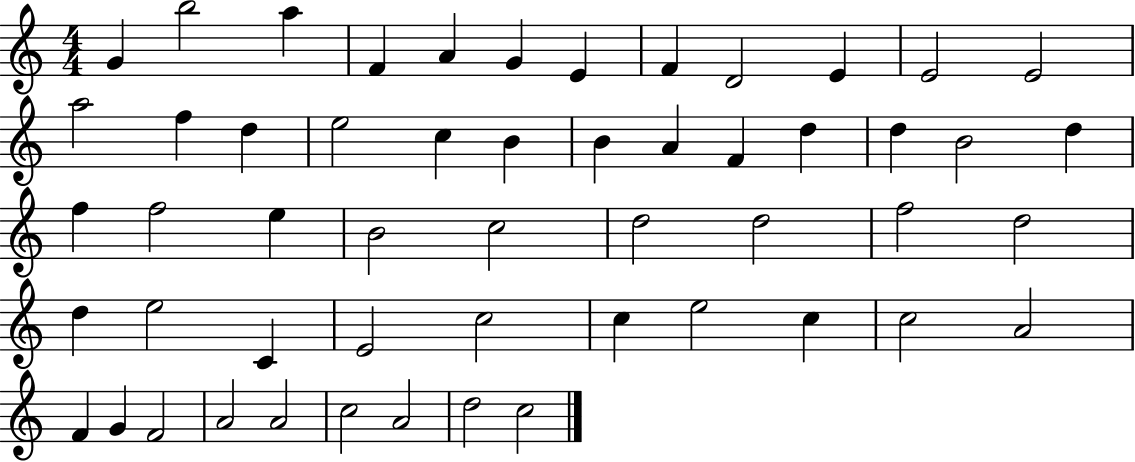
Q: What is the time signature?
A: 4/4